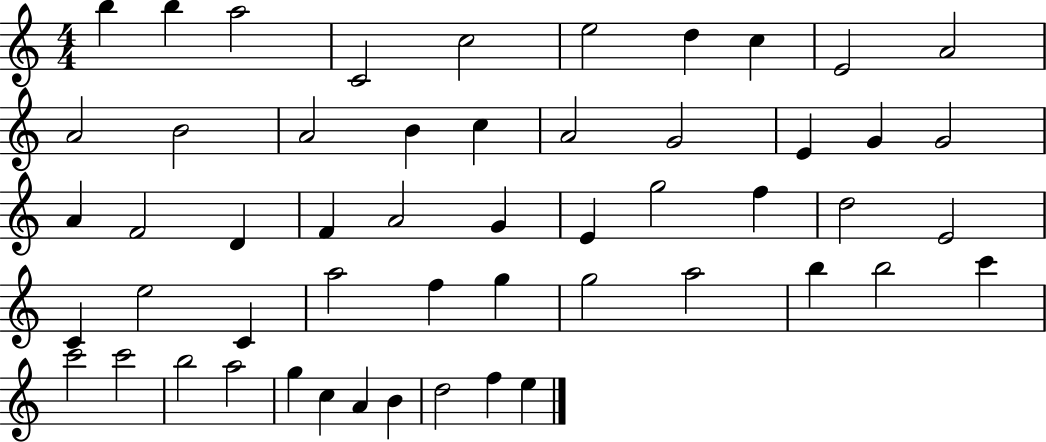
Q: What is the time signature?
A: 4/4